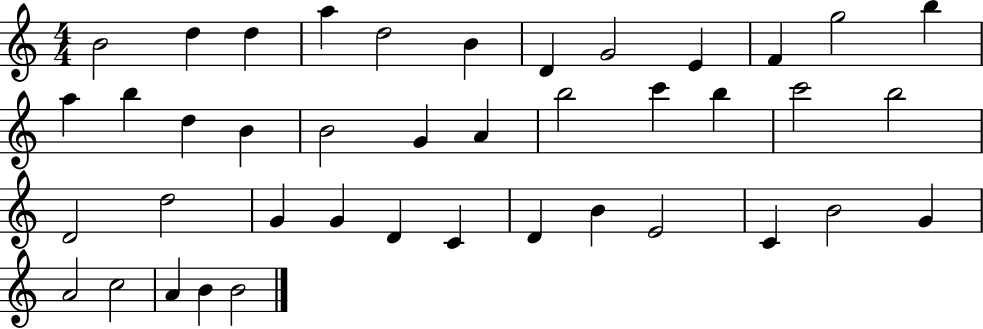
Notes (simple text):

B4/h D5/q D5/q A5/q D5/h B4/q D4/q G4/h E4/q F4/q G5/h B5/q A5/q B5/q D5/q B4/q B4/h G4/q A4/q B5/h C6/q B5/q C6/h B5/h D4/h D5/h G4/q G4/q D4/q C4/q D4/q B4/q E4/h C4/q B4/h G4/q A4/h C5/h A4/q B4/q B4/h